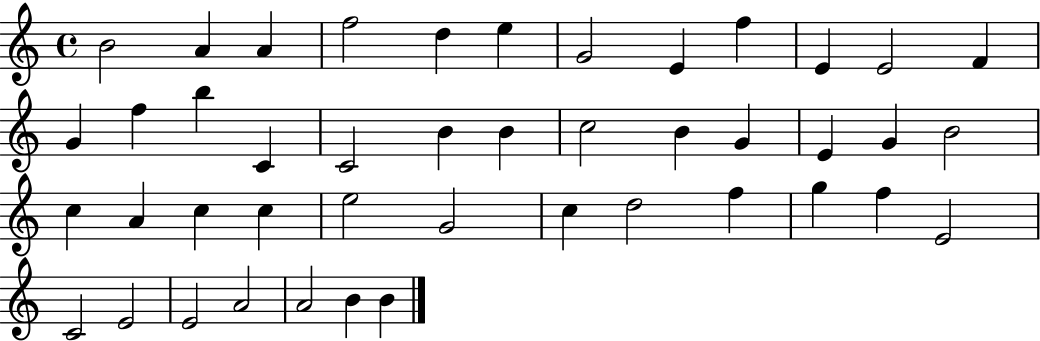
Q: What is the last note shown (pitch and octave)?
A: B4